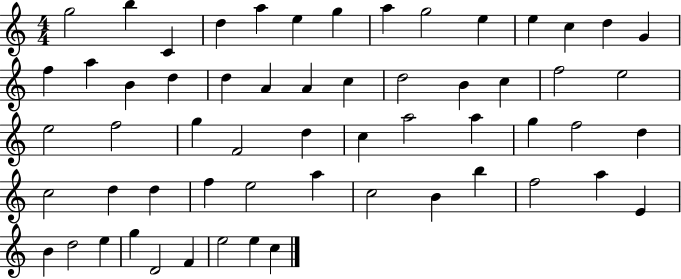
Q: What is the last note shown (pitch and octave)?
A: C5